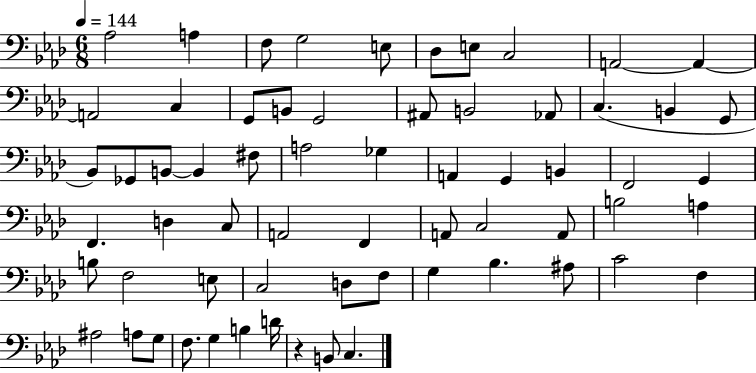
X:1
T:
M:6/8
L:1/8
Q:1/4=144
K:Ab clef=bass
A,4 =A,2 | F, G,4 =E, | D, =E, C,4 | =A,,4- =A,,2- |
=A,,4 C,2 | G,, =B,, G,,4 | ^A,, =B,,4 _A,, | (C,3 =B,,2 G,, |
B,,) _G,, =B,,- =B,,2 ^F, | =A,4 _G,2 | =A,,2 G,,2 =B,,2 | F,,4 G,,2 |
F,,3 =D,2 C, | =A,,4 F,,2 | =A,, C,4 =A,, | =B,4 =A,2 |
=B, F,4 =E, | C,4 =D, F, | G,2 B,3 ^A, | C4 F,2 |
^A,4 =A, G, | F,3/2 G,2 =B,2 =D/2 | z2 =B,, C,3 |]